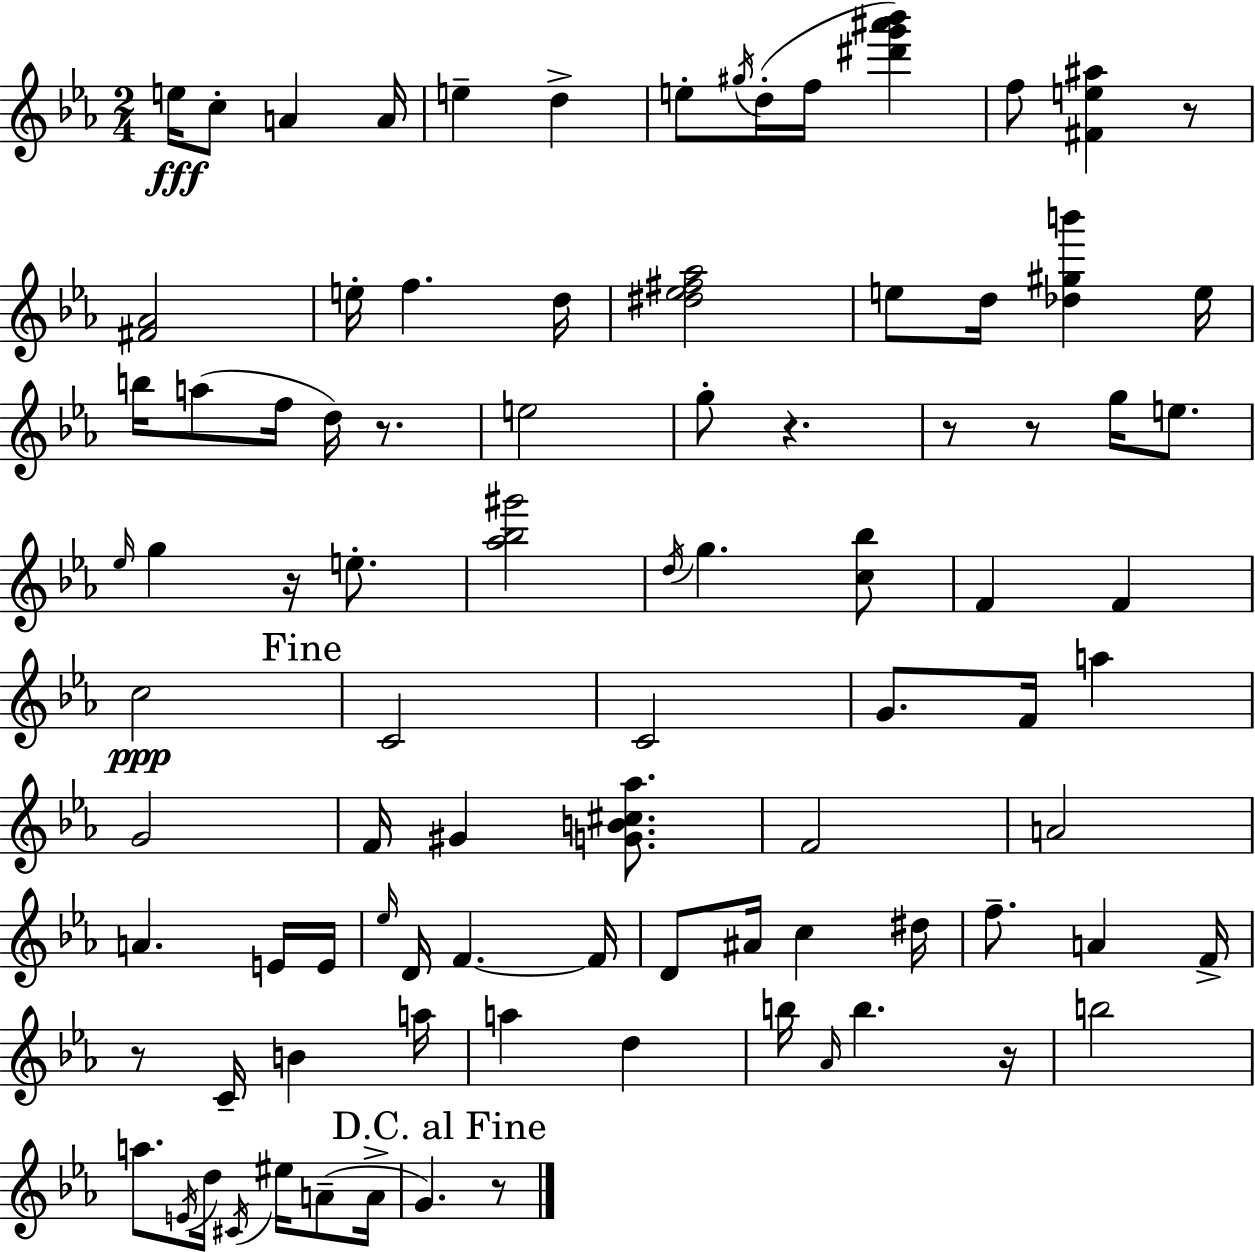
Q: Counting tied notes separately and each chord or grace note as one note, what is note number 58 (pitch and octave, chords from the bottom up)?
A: F4